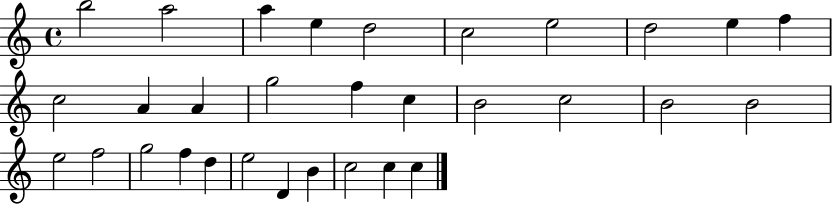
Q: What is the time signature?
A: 4/4